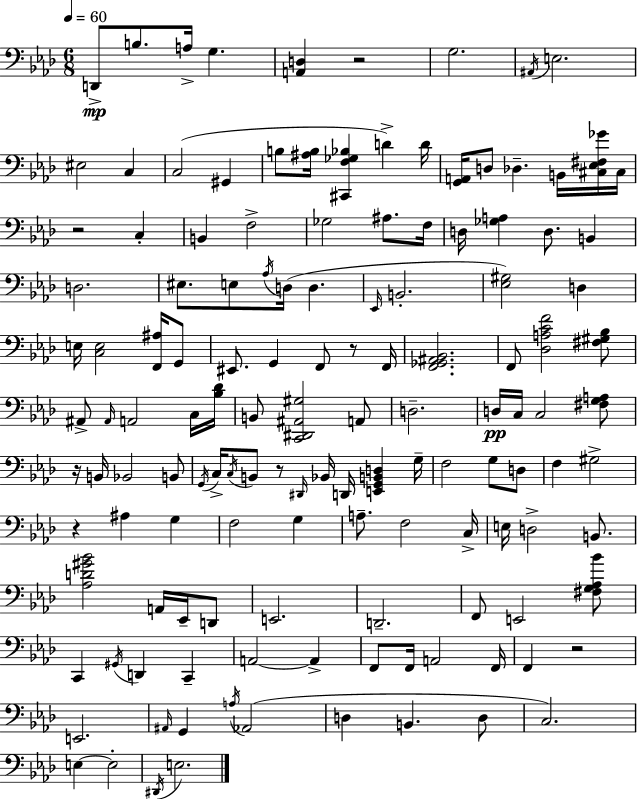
{
  \clef bass
  \numericTimeSignature
  \time 6/8
  \key aes \major
  \tempo 4 = 60
  d,8->\mp b8. a16-> g4. | <a, d>4 r2 | g2. | \acciaccatura { ais,16 } e2. | \break eis2 c4 | c2( gis,4 | b8 <ais b>16 <cis, f ges bes>4 d'4->) d'16 | <g, a,>16 d8 des4.-- b,16 <cis ees fis ges'>16 cis16 | \break r2 c4-. | b,4 f2-> | ges2 ais8. f16 | d16 <ges a>4 d8. b,4 | \break d2. | eis8. e8 \acciaccatura { aes16 } d16( d4. | \grace { ees,16 } b,2.-. | <ees gis>2) d4 | \break e16 <c e>2 <f, ais>16 g,8 | eis,8. g,4 f,8 r8 f,16 | <f, ges, ais, bes,>2. | f,8 <des a c' f'>2 <fis gis bes>8 | \break ais,8-> \grace { ais,16 } a,2 c16 <bes des'>16 | b,8 <c, dis, ais, gis>2 a,8 | d2.-- | d16\pp c16 c2 <fis g a>8 | \break r16 b,16 bes,2 b,8 | \acciaccatura { g,16 } c16-> \acciaccatura { c16 } b,8 r8 \grace { dis,16 } bes,16 d,16 <e, g, b, d>4 g16-- | f2 g8 d8 | f4 gis2-> | \break r4 ais4 g4 | f2 g4 | a8.-- f2 c16-> | e16 d2-> b,8. | \break <aes d' gis' bes'>2 a,16 ees,16-- d,8 | e,2. | d,2.-- | f,8 e,2 <fis g aes bes'>8 | \break c,4 \acciaccatura { gis,16 } d,4 c,4-- | a,2~ a,4-> | f,8 f,16 a,2 f,16 | f,4 r2 | \break e,2. | \grace { ais,16 } g,4 \acciaccatura { a16 }( aes,2 | d4 b,4. d8 | c2.) | \break e4~ e2-. | \acciaccatura { dis,16 } e2. | \bar "|."
}